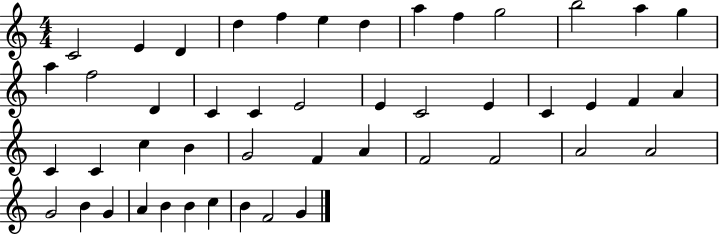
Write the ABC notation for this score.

X:1
T:
M:4/4
L:1/8
K:C
C4 E2 D2 | d2 f2 e2 d2 | a2 f2 g4 | b4 a2 g2 |
a2 f4 D2 | C2 C2 E4 | E2 C4 E2 | C2 E2 F2 A2 |
C2 C2 c2 B2 | G4 F2 A2 | F4 F4 | A4 A4 |
G4 B2 G2 | A2 B2 B2 c2 | B2 F4 G2 |]